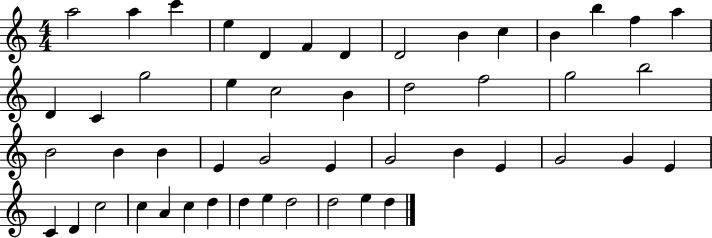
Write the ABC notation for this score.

X:1
T:
M:4/4
L:1/8
K:C
a4 a2 c'2 | e2 D2 F2 D2 | D4 B2 c2 | B2 b2 f2 a2 |
D2 C2 g4 | e2 c4 B2 | d4 f4 | g4 b4 |
B4 B2 B2 | E2 G4 E2 | G4 B2 E2 | G4 G2 E2 |
C2 D2 c4 | c2 A2 c2 d2 | d2 e2 d4 | d4 e2 d2 |]